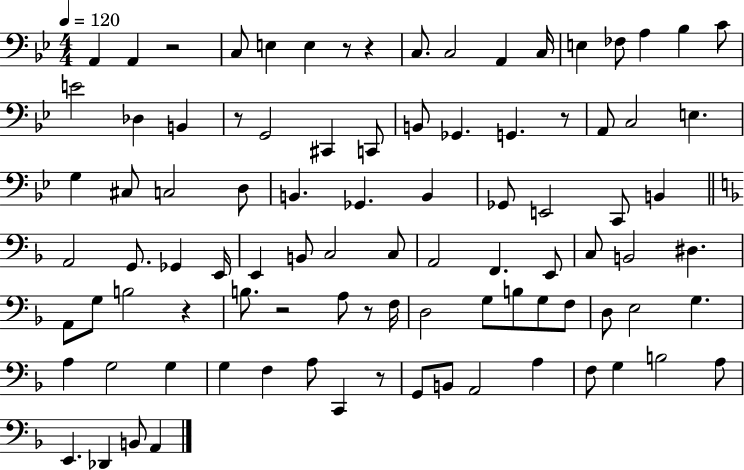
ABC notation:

X:1
T:
M:4/4
L:1/8
Q:1/4=120
K:Bb clef=bass
A,,2 A,,2 z4 | C, =E,2 =E,2 z z2 | C,3/2 C,4 A,,2 C,/2 | =E,2 _F, A,2 B,2 C |
=E4 _D,2 =B,,2 | z G,,4 ^C,,2 =C,, | =B,, _G,,3 =G,,3 z | A,, C,4 =E,3 |
G,2 ^C, =C,4 D, | =B,,3 _G,,3 =B,,2 | _G,, =E,,4 C,, =B,,2 ||
K:F clef=bass
A,,4 G,,3/2 _G,,2 E,,/2 | E,,2 =B,, C,4 C, | A,,4 F,,3 E,, | C, =B,,4 ^D,3 |
A,, G, =B,4 z2 | =B,3/2 z4 A, z F,/2 | D,4 G, =B, G, F, | D, E,4 G,3 |
A,2 G,4 G,2 | G,2 F,2 A, C,,2 z | G,, =B,, A,,4 A,2 | F, G,2 =B,4 A, |
E,,3 _D,,2 =B,, A,,2 |]